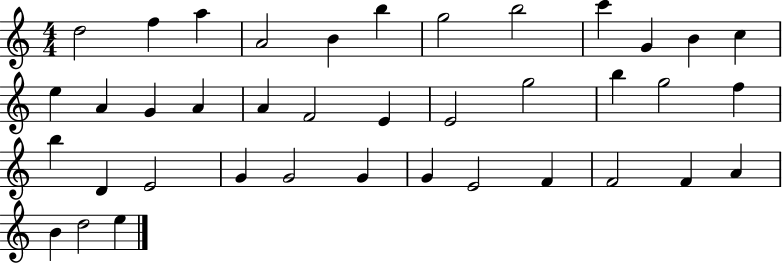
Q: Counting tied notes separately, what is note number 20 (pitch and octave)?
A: E4